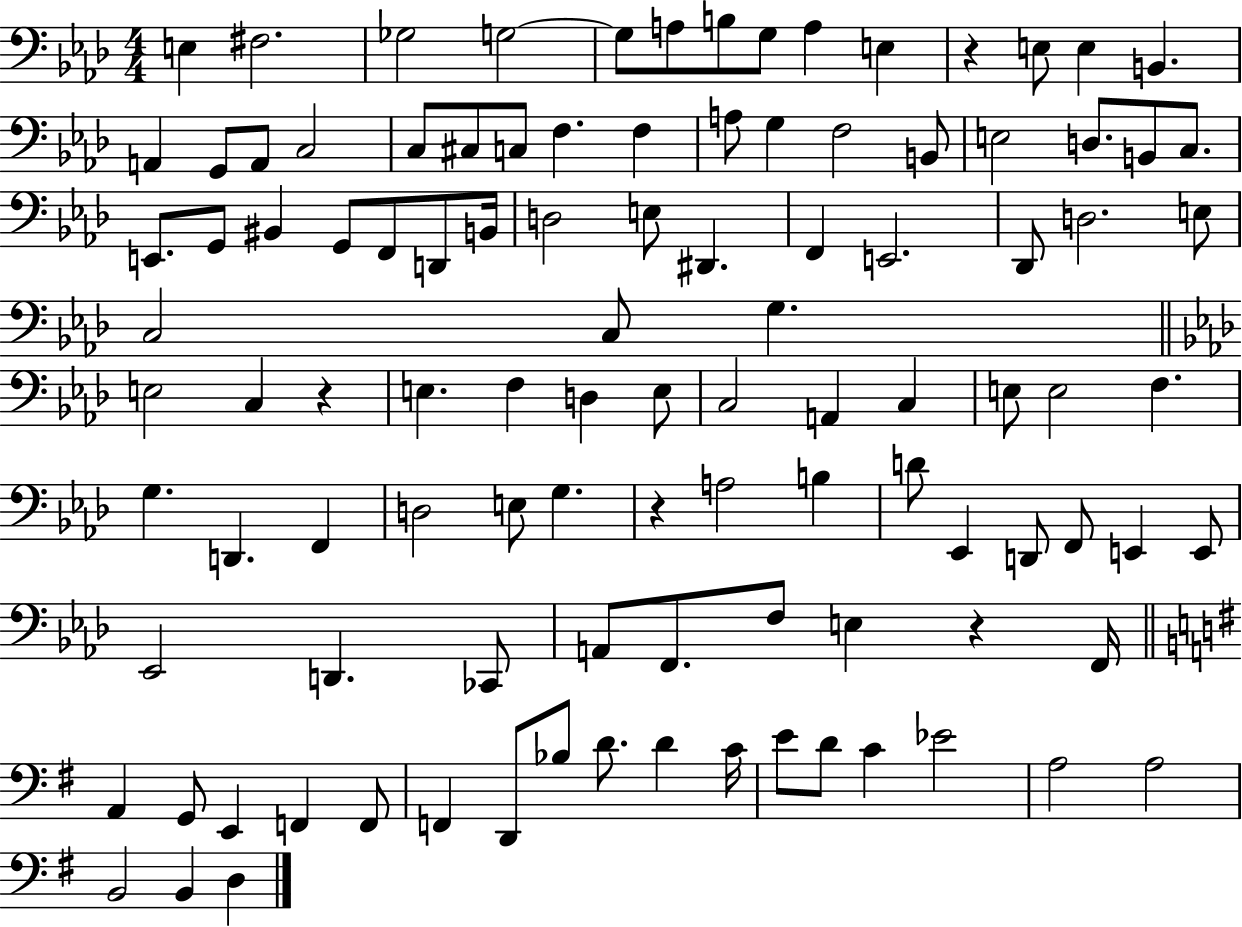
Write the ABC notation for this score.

X:1
T:
M:4/4
L:1/8
K:Ab clef=bass
=E,2 ^F,6 | _G,4 =G,4- | G, =A, =B, G, =A,2 =E,2 | z2 =E, =E,2 =B,,3 |
=A,,2 G,, =A,, C,4 | C, ^C, =C, F,3 F,2 | =A, G,2 F,4 =B,, | =E,4 =D,3/2 =B,, C,3/2 |
=E,,3/2 G,, ^B,,2 G,, F,, =D,, =B,,/2 | =D,4 =E, ^D,,3 | F,,2 =E,,6 | D,, =D,6 =E, |
C,4 C, G,3 ||
K:Fm clef=bass
=E,4 C,2 z2 | =E,3 F,2 =D,2 =E, | C,4 =A,,2 C,2 | =E, =E,4 F,3 |
G,3 =D,,3 F,,2 | =D,4 =E, G,3 | z2 =A,4 =B,2 | =D E,,2 =D,, F,, =E,,2 =E,, |
E,,4 =D,,3 _C,, | =A,, F,,3/2 F, =E,2 z2 F,,/2 ||
K:G clef=bass
A,,2 G,, E,,2 =F,,2 =F,, | =F,,2 D,, _B, D3/2 D2 C/2 | E D C2 _E4 | A,4 A,4 |
B,,4 B,,2 D,2 |]